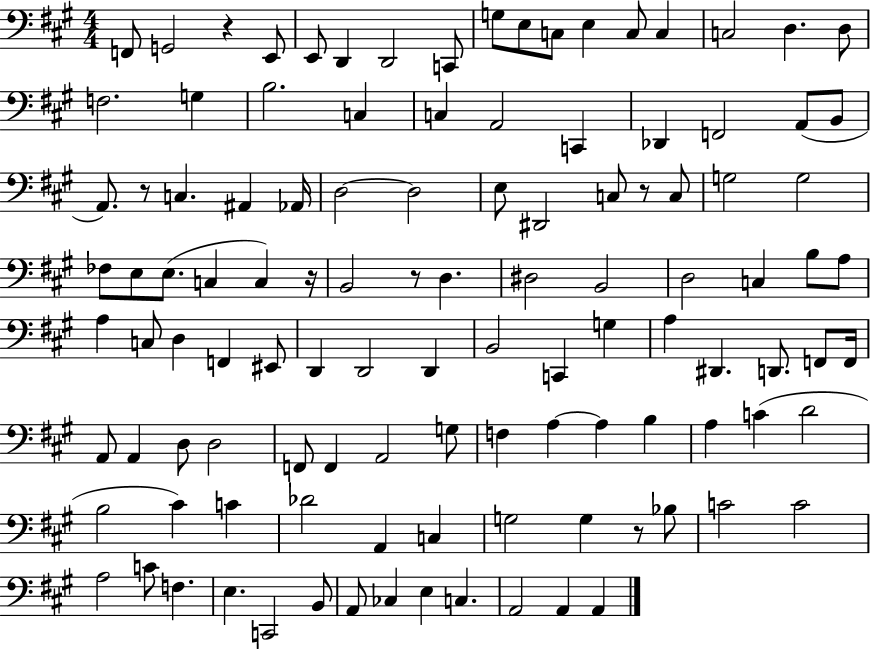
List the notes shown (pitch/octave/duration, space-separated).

F2/e G2/h R/q E2/e E2/e D2/q D2/h C2/e G3/e E3/e C3/e E3/q C3/e C3/q C3/h D3/q. D3/e F3/h. G3/q B3/h. C3/q C3/q A2/h C2/q Db2/q F2/h A2/e B2/e A2/e. R/e C3/q. A#2/q Ab2/s D3/h D3/h E3/e D#2/h C3/e R/e C3/e G3/h G3/h Fb3/e E3/e E3/e. C3/q C3/q R/s B2/h R/e D3/q. D#3/h B2/h D3/h C3/q B3/e A3/e A3/q C3/e D3/q F2/q E#2/e D2/q D2/h D2/q B2/h C2/q G3/q A3/q D#2/q. D2/e. F2/e F2/s A2/e A2/q D3/e D3/h F2/e F2/q A2/h G3/e F3/q A3/q A3/q B3/q A3/q C4/q D4/h B3/h C#4/q C4/q Db4/h A2/q C3/q G3/h G3/q R/e Bb3/e C4/h C4/h A3/h C4/e F3/q. E3/q. C2/h B2/e A2/e Cb3/q E3/q C3/q. A2/h A2/q A2/q